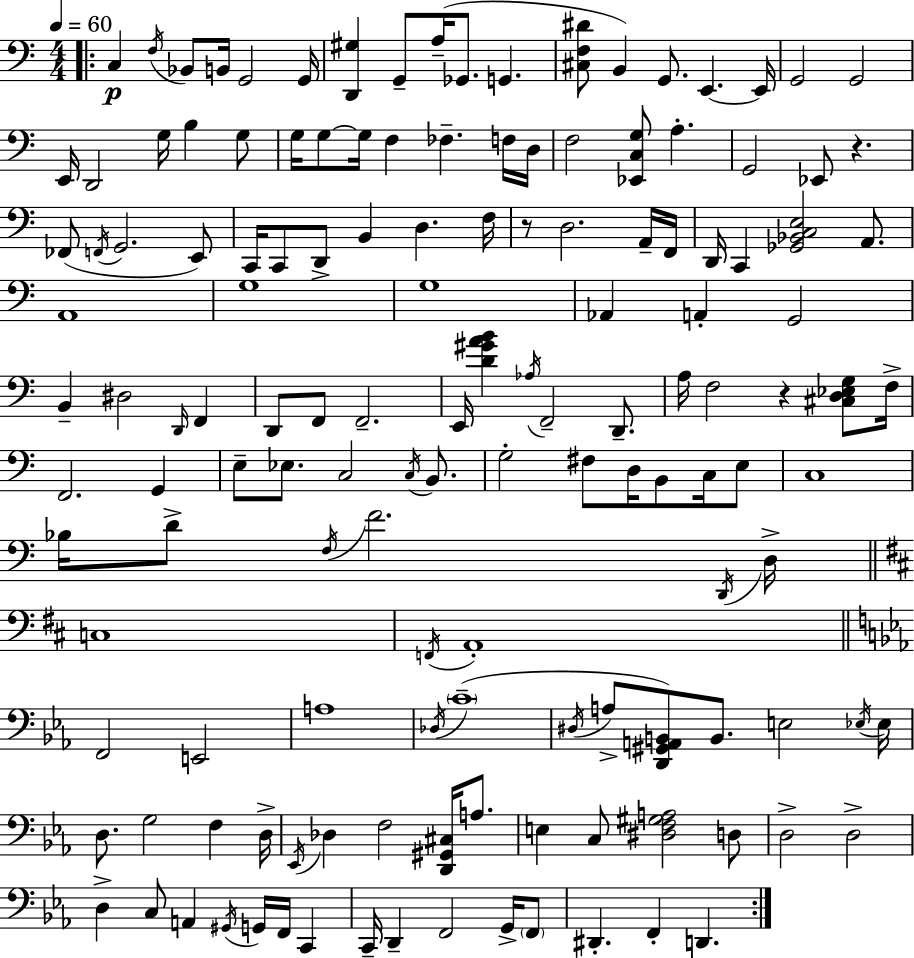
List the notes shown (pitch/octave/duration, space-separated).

C3/q {F3/s} Bb2/e B2/s G2/h G2/s [D2,G#3]/q G2/e A3/s Gb2/e. G2/q. [C#3,F3,D#4]/e B2/q G2/e. E2/q. E2/s G2/h G2/h E2/s D2/h G3/s B3/q G3/e G3/s G3/e G3/s F3/q Fb3/q. F3/s D3/s F3/h [Eb2,C3,G3]/e A3/q. G2/h Eb2/e R/q. Fb2/e {F2/s} G2/h. E2/e C2/s C2/e D2/e B2/q D3/q. F3/s R/e D3/h. A2/s F2/s D2/s C2/q [Gb2,Bb2,C3,E3]/h A2/e. A2/w G3/w G3/w Ab2/q A2/q G2/h B2/q D#3/h {D2/s} F2/q D2/e F2/e F2/h. E2/s [D4,G#4,A4,B4]/q {Ab3/s} F2/h D2/e. A3/s F3/h R/q [C#3,D3,Eb3,G3]/e F3/s F2/h. G2/q E3/e Eb3/e. C3/h {C3/s} B2/e. G3/h F#3/e D3/s B2/e C3/s E3/e C3/w Bb3/s D4/e {F3/s} F4/h. {D2/s} D3/s C3/w {F2/s} A2/w F2/h E2/h A3/w {Db3/s} C4/w {D#3/s} A3/e [D2,G#2,A2,B2]/e B2/e. E3/h {Eb3/s} Eb3/s D3/e. G3/h F3/q D3/s {Eb2/s} Db3/q F3/h [D2,G#2,C#3]/s A3/e. E3/q C3/e [D#3,F3,G#3,A3]/h D3/e D3/h D3/h D3/q C3/e A2/q {G#2/s} G2/s F2/s C2/q C2/s D2/q F2/h G2/s F2/e D#2/q. F2/q D2/q.